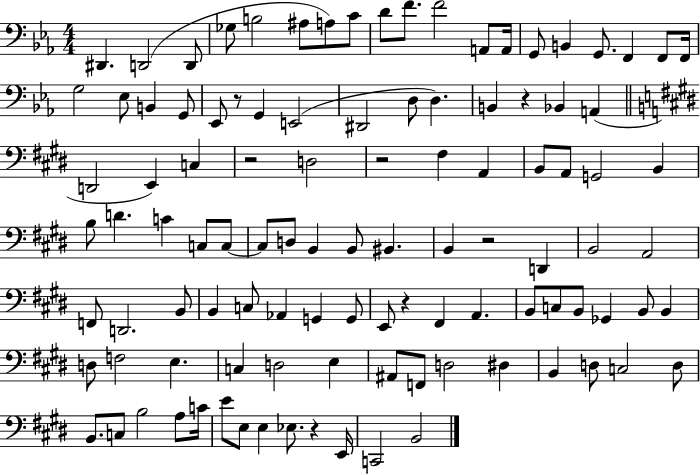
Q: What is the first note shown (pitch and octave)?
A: D#2